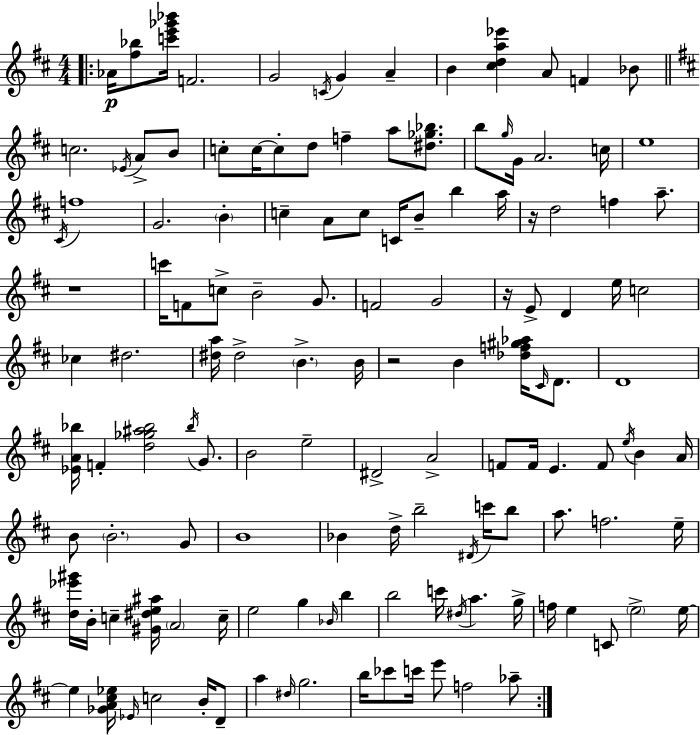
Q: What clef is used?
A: treble